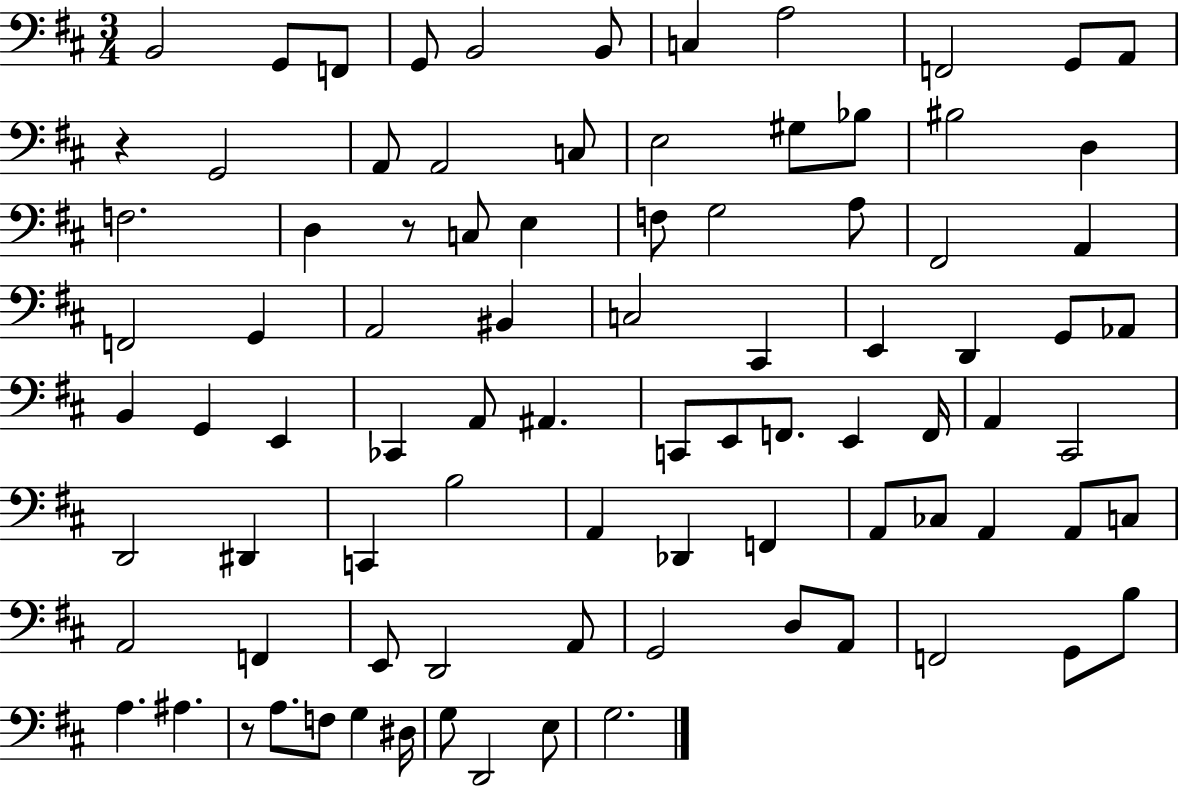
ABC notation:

X:1
T:
M:3/4
L:1/8
K:D clef=bass
B,,4 G,, =F,, | G,, B,,4 B,, | =C,2 A,4 | =F,,4 G,, A,, |
z2 G,,4 | A,, A,,4 =C, | E,4 ^G, _B, | ^B,4 D,2 |
=F,6 | D,2 z =C, E,2 | =F, G,4 A, | F,,4 A,,2 |
=F,,4 G,,2 | A,,4 ^B,,2 | =C,4 ^C,,2 | E,,2 D,,2 G,, _A,, |
B,,2 G,,2 E,,2 | _C,,2 A,, ^A,,3 | =C,, E,, =F,,3/2 E,,2 =F,,/2 | A,,2 C,,4 |
D,,4 ^D,,2 | =C,,2 B,4 | A,,2 _D,,2 =F,,2 | A,, _C, A,,2 A,, =C, |
A,,4 =F,,2 | E,, D,,4 A,, | G,,4 D, A,, | =F,,4 G,, B, |
A,3 ^A,3 | z A,3/2 =F, G,2 ^D,/2 | G, D,,4 E, | G,6 |]